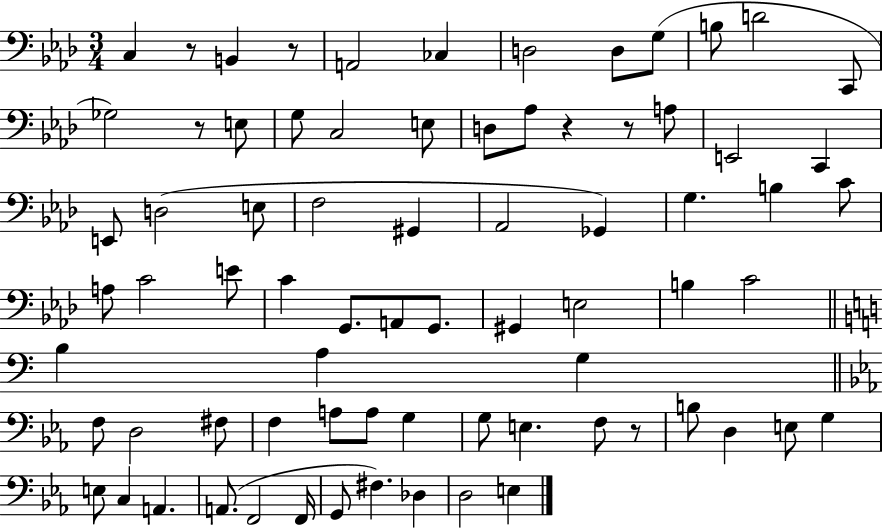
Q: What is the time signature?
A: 3/4